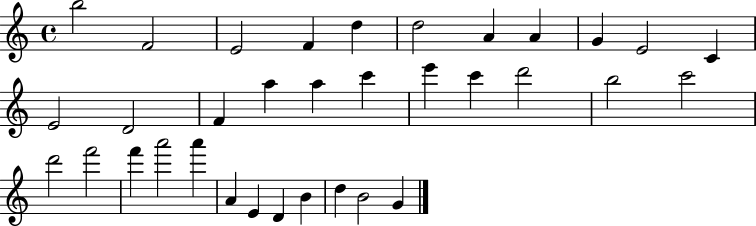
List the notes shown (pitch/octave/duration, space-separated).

B5/h F4/h E4/h F4/q D5/q D5/h A4/q A4/q G4/q E4/h C4/q E4/h D4/h F4/q A5/q A5/q C6/q E6/q C6/q D6/h B5/h C6/h D6/h F6/h F6/q A6/h A6/q A4/q E4/q D4/q B4/q D5/q B4/h G4/q